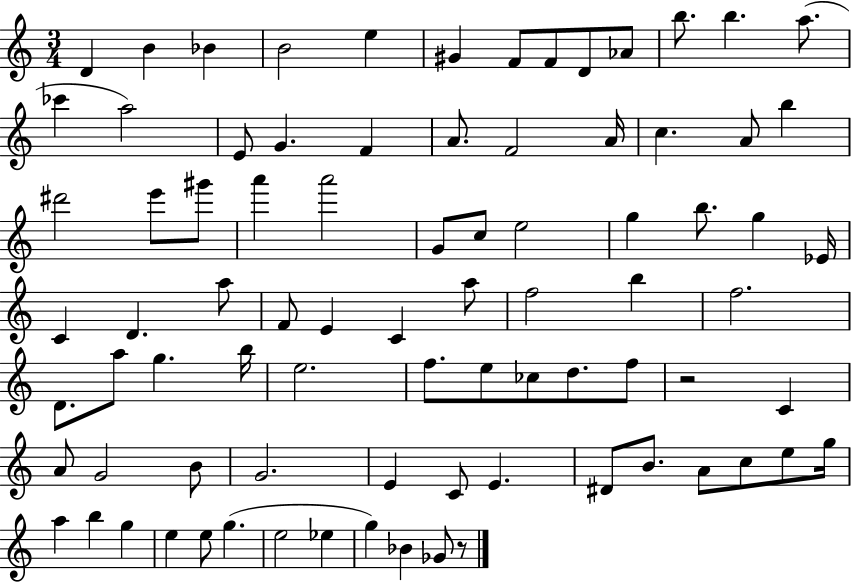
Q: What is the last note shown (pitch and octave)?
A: Gb4